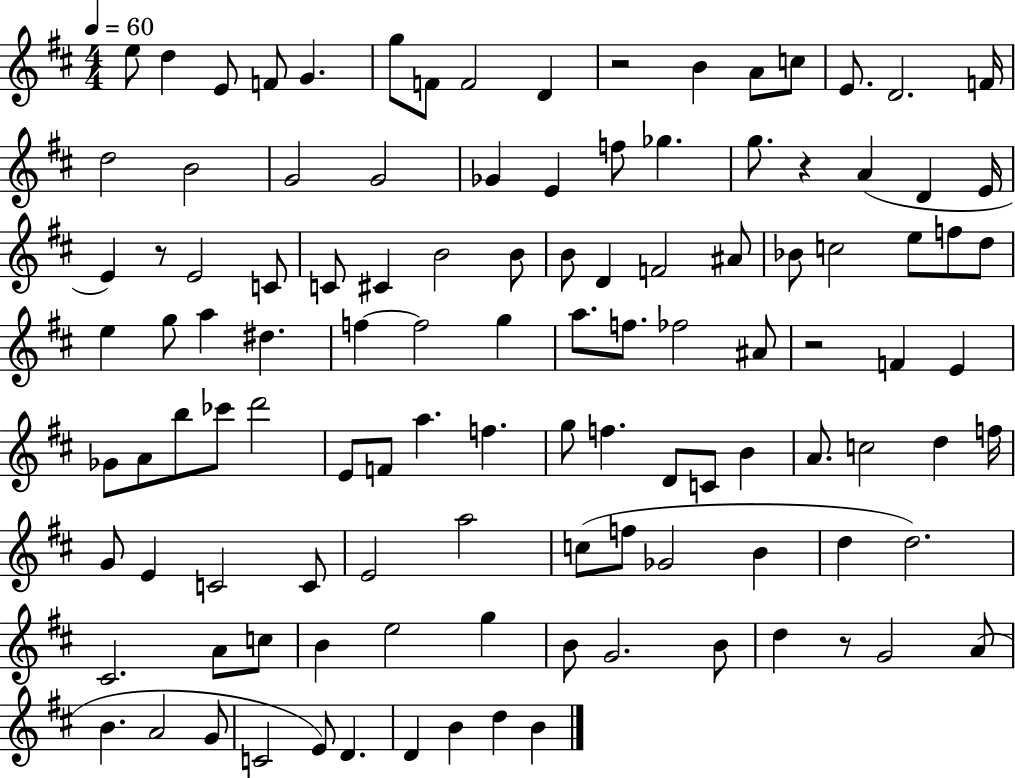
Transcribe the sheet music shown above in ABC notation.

X:1
T:
M:4/4
L:1/8
Q:1/4=60
K:D
e d2 E =F G3 | g =F =F4 D2 | z4 B2 A =c | E3/2 D6 =F/2 |
d4 B4 | G4 G4 | _G2 E2 =f _g3 | g3/2 z2 (A2 D2 E/2 |
E2) z E4 =C | =C ^C2 B4 B | B D2 =F4 ^A | _B =c4 e =f d |
e2 g a2 ^d3 | =f2- =f4 g2 | a3/2 =f3/2 _f4 ^A | z4 =F2 E2 |
_G A b _c' d'4 | E =F a3 =f3 | g =f3 D =C B2 | A3/2 =c4 d2 =f/2 |
G E2 =C4 =C | E4 a4 | (=c =f _G4 B2 | d2 d6) |
C6 A =c | B2 e4 g2 | B G6 B | d2 z G4 (A |
B3 A4 G | =C4 E) D3 | D2 B2 d2 B2 |]